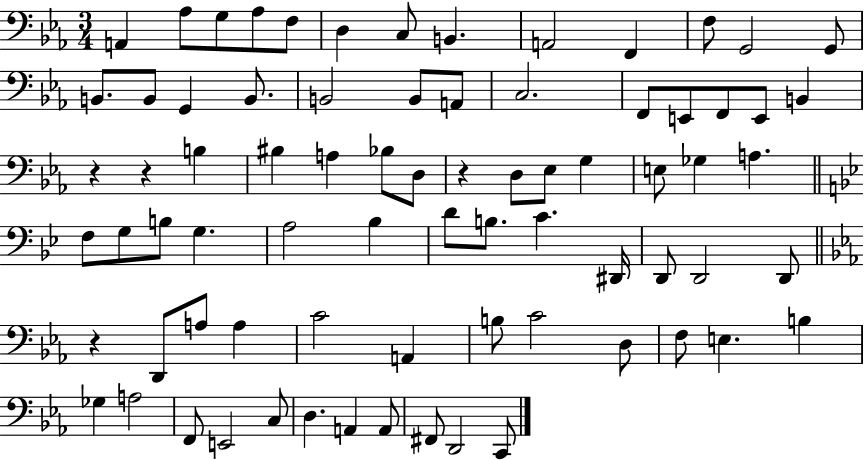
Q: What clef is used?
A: bass